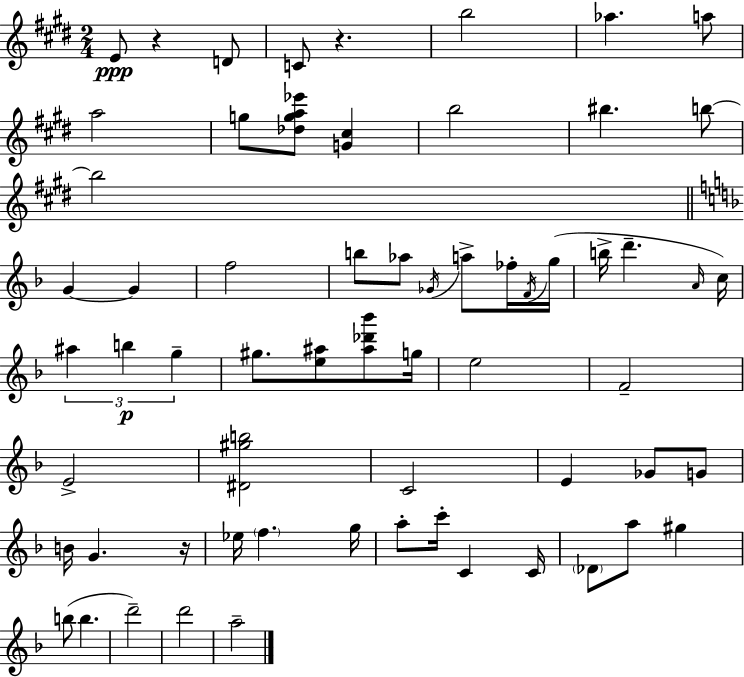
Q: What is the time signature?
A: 2/4